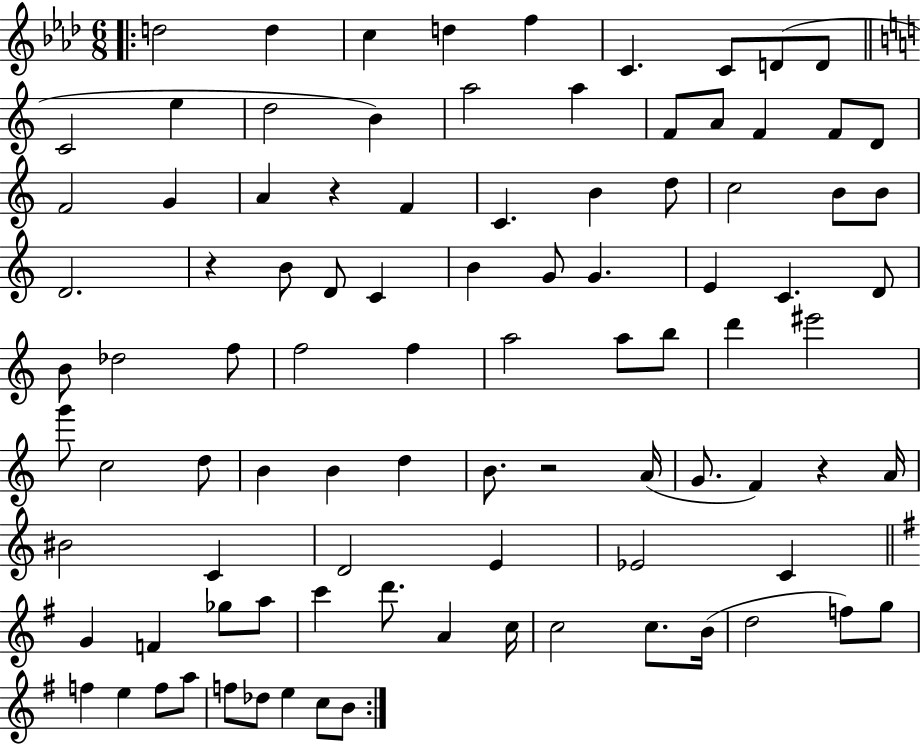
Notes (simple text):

D5/h D5/q C5/q D5/q F5/q C4/q. C4/e D4/e D4/e C4/h E5/q D5/h B4/q A5/h A5/q F4/e A4/e F4/q F4/e D4/e F4/h G4/q A4/q R/q F4/q C4/q. B4/q D5/e C5/h B4/e B4/e D4/h. R/q B4/e D4/e C4/q B4/q G4/e G4/q. E4/q C4/q. D4/e B4/e Db5/h F5/e F5/h F5/q A5/h A5/e B5/e D6/q E#6/h G6/e C5/h D5/e B4/q B4/q D5/q B4/e. R/h A4/s G4/e. F4/q R/q A4/s B#4/h C4/q D4/h E4/q Eb4/h C4/q G4/q F4/q Gb5/e A5/e C6/q D6/e. A4/q C5/s C5/h C5/e. B4/s D5/h F5/e G5/e F5/q E5/q F5/e A5/e F5/e Db5/e E5/q C5/e B4/e